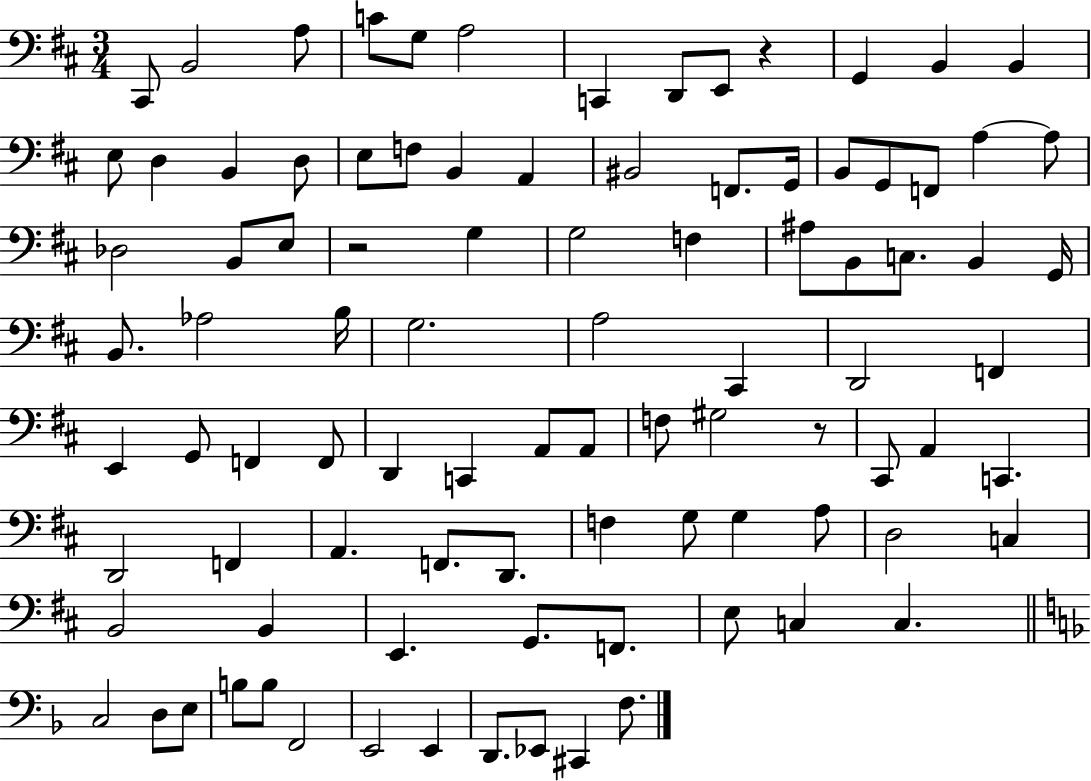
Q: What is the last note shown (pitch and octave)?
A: F3